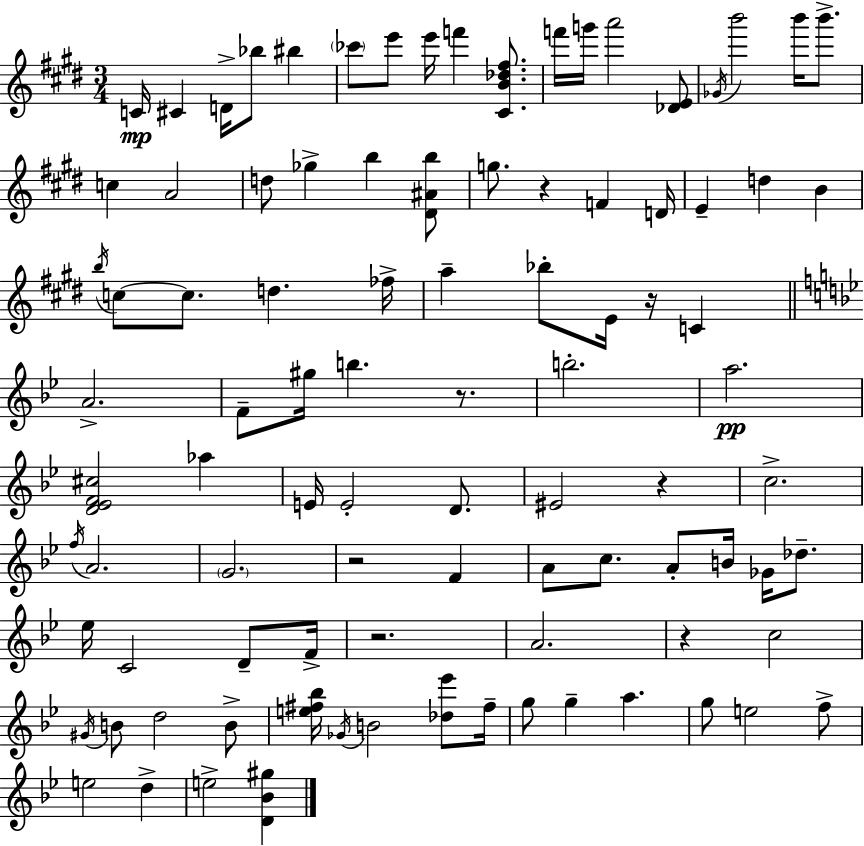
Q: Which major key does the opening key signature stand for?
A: E major